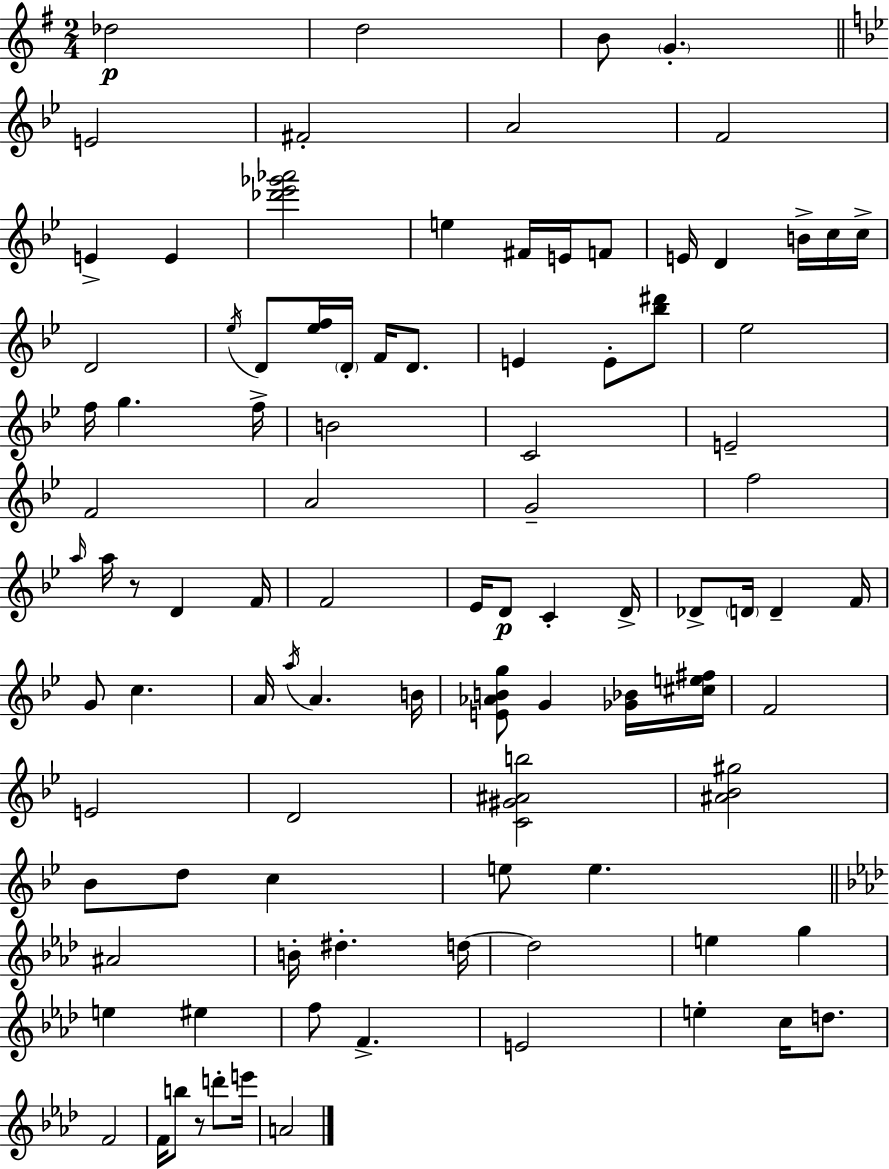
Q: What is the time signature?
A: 2/4